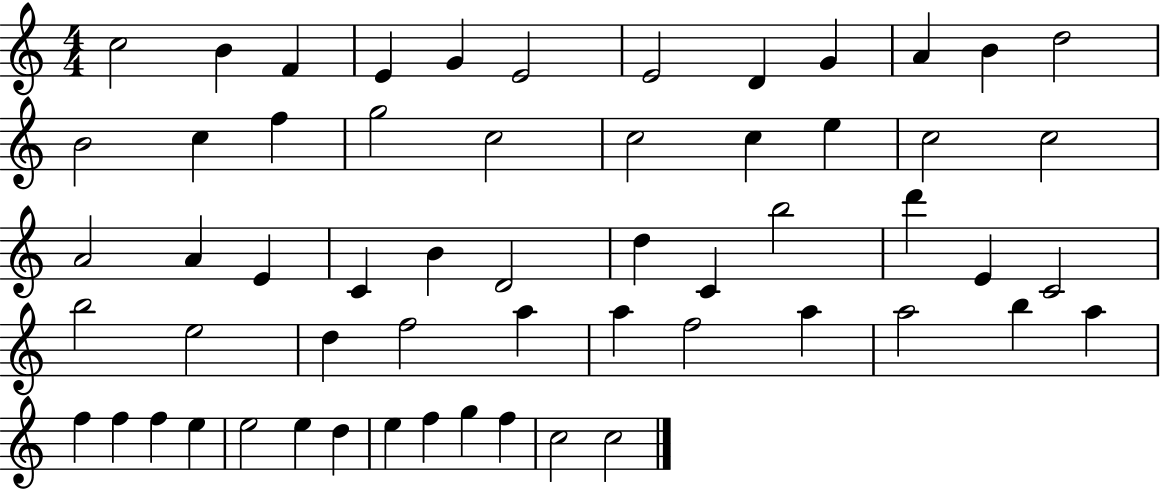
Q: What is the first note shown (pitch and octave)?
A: C5